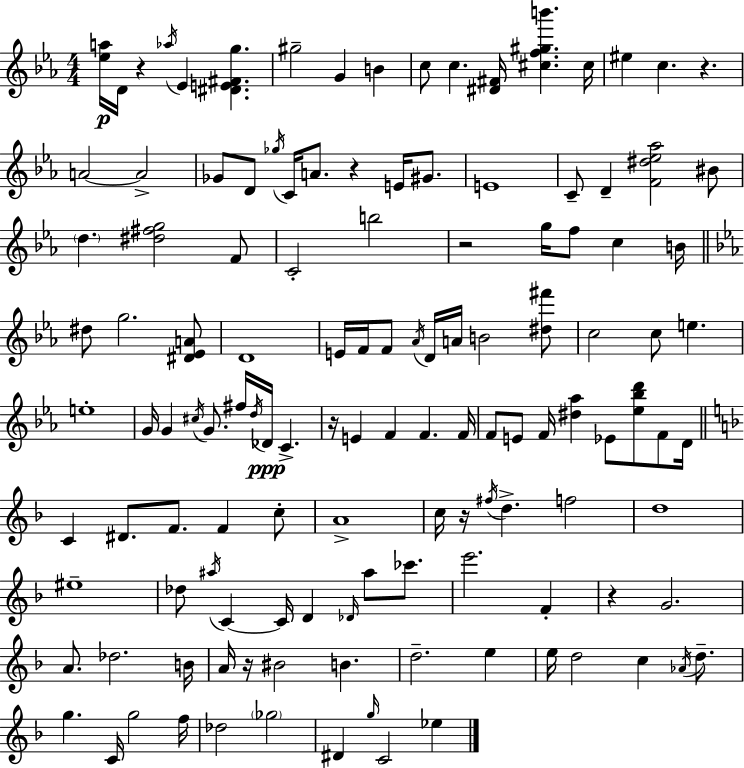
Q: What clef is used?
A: treble